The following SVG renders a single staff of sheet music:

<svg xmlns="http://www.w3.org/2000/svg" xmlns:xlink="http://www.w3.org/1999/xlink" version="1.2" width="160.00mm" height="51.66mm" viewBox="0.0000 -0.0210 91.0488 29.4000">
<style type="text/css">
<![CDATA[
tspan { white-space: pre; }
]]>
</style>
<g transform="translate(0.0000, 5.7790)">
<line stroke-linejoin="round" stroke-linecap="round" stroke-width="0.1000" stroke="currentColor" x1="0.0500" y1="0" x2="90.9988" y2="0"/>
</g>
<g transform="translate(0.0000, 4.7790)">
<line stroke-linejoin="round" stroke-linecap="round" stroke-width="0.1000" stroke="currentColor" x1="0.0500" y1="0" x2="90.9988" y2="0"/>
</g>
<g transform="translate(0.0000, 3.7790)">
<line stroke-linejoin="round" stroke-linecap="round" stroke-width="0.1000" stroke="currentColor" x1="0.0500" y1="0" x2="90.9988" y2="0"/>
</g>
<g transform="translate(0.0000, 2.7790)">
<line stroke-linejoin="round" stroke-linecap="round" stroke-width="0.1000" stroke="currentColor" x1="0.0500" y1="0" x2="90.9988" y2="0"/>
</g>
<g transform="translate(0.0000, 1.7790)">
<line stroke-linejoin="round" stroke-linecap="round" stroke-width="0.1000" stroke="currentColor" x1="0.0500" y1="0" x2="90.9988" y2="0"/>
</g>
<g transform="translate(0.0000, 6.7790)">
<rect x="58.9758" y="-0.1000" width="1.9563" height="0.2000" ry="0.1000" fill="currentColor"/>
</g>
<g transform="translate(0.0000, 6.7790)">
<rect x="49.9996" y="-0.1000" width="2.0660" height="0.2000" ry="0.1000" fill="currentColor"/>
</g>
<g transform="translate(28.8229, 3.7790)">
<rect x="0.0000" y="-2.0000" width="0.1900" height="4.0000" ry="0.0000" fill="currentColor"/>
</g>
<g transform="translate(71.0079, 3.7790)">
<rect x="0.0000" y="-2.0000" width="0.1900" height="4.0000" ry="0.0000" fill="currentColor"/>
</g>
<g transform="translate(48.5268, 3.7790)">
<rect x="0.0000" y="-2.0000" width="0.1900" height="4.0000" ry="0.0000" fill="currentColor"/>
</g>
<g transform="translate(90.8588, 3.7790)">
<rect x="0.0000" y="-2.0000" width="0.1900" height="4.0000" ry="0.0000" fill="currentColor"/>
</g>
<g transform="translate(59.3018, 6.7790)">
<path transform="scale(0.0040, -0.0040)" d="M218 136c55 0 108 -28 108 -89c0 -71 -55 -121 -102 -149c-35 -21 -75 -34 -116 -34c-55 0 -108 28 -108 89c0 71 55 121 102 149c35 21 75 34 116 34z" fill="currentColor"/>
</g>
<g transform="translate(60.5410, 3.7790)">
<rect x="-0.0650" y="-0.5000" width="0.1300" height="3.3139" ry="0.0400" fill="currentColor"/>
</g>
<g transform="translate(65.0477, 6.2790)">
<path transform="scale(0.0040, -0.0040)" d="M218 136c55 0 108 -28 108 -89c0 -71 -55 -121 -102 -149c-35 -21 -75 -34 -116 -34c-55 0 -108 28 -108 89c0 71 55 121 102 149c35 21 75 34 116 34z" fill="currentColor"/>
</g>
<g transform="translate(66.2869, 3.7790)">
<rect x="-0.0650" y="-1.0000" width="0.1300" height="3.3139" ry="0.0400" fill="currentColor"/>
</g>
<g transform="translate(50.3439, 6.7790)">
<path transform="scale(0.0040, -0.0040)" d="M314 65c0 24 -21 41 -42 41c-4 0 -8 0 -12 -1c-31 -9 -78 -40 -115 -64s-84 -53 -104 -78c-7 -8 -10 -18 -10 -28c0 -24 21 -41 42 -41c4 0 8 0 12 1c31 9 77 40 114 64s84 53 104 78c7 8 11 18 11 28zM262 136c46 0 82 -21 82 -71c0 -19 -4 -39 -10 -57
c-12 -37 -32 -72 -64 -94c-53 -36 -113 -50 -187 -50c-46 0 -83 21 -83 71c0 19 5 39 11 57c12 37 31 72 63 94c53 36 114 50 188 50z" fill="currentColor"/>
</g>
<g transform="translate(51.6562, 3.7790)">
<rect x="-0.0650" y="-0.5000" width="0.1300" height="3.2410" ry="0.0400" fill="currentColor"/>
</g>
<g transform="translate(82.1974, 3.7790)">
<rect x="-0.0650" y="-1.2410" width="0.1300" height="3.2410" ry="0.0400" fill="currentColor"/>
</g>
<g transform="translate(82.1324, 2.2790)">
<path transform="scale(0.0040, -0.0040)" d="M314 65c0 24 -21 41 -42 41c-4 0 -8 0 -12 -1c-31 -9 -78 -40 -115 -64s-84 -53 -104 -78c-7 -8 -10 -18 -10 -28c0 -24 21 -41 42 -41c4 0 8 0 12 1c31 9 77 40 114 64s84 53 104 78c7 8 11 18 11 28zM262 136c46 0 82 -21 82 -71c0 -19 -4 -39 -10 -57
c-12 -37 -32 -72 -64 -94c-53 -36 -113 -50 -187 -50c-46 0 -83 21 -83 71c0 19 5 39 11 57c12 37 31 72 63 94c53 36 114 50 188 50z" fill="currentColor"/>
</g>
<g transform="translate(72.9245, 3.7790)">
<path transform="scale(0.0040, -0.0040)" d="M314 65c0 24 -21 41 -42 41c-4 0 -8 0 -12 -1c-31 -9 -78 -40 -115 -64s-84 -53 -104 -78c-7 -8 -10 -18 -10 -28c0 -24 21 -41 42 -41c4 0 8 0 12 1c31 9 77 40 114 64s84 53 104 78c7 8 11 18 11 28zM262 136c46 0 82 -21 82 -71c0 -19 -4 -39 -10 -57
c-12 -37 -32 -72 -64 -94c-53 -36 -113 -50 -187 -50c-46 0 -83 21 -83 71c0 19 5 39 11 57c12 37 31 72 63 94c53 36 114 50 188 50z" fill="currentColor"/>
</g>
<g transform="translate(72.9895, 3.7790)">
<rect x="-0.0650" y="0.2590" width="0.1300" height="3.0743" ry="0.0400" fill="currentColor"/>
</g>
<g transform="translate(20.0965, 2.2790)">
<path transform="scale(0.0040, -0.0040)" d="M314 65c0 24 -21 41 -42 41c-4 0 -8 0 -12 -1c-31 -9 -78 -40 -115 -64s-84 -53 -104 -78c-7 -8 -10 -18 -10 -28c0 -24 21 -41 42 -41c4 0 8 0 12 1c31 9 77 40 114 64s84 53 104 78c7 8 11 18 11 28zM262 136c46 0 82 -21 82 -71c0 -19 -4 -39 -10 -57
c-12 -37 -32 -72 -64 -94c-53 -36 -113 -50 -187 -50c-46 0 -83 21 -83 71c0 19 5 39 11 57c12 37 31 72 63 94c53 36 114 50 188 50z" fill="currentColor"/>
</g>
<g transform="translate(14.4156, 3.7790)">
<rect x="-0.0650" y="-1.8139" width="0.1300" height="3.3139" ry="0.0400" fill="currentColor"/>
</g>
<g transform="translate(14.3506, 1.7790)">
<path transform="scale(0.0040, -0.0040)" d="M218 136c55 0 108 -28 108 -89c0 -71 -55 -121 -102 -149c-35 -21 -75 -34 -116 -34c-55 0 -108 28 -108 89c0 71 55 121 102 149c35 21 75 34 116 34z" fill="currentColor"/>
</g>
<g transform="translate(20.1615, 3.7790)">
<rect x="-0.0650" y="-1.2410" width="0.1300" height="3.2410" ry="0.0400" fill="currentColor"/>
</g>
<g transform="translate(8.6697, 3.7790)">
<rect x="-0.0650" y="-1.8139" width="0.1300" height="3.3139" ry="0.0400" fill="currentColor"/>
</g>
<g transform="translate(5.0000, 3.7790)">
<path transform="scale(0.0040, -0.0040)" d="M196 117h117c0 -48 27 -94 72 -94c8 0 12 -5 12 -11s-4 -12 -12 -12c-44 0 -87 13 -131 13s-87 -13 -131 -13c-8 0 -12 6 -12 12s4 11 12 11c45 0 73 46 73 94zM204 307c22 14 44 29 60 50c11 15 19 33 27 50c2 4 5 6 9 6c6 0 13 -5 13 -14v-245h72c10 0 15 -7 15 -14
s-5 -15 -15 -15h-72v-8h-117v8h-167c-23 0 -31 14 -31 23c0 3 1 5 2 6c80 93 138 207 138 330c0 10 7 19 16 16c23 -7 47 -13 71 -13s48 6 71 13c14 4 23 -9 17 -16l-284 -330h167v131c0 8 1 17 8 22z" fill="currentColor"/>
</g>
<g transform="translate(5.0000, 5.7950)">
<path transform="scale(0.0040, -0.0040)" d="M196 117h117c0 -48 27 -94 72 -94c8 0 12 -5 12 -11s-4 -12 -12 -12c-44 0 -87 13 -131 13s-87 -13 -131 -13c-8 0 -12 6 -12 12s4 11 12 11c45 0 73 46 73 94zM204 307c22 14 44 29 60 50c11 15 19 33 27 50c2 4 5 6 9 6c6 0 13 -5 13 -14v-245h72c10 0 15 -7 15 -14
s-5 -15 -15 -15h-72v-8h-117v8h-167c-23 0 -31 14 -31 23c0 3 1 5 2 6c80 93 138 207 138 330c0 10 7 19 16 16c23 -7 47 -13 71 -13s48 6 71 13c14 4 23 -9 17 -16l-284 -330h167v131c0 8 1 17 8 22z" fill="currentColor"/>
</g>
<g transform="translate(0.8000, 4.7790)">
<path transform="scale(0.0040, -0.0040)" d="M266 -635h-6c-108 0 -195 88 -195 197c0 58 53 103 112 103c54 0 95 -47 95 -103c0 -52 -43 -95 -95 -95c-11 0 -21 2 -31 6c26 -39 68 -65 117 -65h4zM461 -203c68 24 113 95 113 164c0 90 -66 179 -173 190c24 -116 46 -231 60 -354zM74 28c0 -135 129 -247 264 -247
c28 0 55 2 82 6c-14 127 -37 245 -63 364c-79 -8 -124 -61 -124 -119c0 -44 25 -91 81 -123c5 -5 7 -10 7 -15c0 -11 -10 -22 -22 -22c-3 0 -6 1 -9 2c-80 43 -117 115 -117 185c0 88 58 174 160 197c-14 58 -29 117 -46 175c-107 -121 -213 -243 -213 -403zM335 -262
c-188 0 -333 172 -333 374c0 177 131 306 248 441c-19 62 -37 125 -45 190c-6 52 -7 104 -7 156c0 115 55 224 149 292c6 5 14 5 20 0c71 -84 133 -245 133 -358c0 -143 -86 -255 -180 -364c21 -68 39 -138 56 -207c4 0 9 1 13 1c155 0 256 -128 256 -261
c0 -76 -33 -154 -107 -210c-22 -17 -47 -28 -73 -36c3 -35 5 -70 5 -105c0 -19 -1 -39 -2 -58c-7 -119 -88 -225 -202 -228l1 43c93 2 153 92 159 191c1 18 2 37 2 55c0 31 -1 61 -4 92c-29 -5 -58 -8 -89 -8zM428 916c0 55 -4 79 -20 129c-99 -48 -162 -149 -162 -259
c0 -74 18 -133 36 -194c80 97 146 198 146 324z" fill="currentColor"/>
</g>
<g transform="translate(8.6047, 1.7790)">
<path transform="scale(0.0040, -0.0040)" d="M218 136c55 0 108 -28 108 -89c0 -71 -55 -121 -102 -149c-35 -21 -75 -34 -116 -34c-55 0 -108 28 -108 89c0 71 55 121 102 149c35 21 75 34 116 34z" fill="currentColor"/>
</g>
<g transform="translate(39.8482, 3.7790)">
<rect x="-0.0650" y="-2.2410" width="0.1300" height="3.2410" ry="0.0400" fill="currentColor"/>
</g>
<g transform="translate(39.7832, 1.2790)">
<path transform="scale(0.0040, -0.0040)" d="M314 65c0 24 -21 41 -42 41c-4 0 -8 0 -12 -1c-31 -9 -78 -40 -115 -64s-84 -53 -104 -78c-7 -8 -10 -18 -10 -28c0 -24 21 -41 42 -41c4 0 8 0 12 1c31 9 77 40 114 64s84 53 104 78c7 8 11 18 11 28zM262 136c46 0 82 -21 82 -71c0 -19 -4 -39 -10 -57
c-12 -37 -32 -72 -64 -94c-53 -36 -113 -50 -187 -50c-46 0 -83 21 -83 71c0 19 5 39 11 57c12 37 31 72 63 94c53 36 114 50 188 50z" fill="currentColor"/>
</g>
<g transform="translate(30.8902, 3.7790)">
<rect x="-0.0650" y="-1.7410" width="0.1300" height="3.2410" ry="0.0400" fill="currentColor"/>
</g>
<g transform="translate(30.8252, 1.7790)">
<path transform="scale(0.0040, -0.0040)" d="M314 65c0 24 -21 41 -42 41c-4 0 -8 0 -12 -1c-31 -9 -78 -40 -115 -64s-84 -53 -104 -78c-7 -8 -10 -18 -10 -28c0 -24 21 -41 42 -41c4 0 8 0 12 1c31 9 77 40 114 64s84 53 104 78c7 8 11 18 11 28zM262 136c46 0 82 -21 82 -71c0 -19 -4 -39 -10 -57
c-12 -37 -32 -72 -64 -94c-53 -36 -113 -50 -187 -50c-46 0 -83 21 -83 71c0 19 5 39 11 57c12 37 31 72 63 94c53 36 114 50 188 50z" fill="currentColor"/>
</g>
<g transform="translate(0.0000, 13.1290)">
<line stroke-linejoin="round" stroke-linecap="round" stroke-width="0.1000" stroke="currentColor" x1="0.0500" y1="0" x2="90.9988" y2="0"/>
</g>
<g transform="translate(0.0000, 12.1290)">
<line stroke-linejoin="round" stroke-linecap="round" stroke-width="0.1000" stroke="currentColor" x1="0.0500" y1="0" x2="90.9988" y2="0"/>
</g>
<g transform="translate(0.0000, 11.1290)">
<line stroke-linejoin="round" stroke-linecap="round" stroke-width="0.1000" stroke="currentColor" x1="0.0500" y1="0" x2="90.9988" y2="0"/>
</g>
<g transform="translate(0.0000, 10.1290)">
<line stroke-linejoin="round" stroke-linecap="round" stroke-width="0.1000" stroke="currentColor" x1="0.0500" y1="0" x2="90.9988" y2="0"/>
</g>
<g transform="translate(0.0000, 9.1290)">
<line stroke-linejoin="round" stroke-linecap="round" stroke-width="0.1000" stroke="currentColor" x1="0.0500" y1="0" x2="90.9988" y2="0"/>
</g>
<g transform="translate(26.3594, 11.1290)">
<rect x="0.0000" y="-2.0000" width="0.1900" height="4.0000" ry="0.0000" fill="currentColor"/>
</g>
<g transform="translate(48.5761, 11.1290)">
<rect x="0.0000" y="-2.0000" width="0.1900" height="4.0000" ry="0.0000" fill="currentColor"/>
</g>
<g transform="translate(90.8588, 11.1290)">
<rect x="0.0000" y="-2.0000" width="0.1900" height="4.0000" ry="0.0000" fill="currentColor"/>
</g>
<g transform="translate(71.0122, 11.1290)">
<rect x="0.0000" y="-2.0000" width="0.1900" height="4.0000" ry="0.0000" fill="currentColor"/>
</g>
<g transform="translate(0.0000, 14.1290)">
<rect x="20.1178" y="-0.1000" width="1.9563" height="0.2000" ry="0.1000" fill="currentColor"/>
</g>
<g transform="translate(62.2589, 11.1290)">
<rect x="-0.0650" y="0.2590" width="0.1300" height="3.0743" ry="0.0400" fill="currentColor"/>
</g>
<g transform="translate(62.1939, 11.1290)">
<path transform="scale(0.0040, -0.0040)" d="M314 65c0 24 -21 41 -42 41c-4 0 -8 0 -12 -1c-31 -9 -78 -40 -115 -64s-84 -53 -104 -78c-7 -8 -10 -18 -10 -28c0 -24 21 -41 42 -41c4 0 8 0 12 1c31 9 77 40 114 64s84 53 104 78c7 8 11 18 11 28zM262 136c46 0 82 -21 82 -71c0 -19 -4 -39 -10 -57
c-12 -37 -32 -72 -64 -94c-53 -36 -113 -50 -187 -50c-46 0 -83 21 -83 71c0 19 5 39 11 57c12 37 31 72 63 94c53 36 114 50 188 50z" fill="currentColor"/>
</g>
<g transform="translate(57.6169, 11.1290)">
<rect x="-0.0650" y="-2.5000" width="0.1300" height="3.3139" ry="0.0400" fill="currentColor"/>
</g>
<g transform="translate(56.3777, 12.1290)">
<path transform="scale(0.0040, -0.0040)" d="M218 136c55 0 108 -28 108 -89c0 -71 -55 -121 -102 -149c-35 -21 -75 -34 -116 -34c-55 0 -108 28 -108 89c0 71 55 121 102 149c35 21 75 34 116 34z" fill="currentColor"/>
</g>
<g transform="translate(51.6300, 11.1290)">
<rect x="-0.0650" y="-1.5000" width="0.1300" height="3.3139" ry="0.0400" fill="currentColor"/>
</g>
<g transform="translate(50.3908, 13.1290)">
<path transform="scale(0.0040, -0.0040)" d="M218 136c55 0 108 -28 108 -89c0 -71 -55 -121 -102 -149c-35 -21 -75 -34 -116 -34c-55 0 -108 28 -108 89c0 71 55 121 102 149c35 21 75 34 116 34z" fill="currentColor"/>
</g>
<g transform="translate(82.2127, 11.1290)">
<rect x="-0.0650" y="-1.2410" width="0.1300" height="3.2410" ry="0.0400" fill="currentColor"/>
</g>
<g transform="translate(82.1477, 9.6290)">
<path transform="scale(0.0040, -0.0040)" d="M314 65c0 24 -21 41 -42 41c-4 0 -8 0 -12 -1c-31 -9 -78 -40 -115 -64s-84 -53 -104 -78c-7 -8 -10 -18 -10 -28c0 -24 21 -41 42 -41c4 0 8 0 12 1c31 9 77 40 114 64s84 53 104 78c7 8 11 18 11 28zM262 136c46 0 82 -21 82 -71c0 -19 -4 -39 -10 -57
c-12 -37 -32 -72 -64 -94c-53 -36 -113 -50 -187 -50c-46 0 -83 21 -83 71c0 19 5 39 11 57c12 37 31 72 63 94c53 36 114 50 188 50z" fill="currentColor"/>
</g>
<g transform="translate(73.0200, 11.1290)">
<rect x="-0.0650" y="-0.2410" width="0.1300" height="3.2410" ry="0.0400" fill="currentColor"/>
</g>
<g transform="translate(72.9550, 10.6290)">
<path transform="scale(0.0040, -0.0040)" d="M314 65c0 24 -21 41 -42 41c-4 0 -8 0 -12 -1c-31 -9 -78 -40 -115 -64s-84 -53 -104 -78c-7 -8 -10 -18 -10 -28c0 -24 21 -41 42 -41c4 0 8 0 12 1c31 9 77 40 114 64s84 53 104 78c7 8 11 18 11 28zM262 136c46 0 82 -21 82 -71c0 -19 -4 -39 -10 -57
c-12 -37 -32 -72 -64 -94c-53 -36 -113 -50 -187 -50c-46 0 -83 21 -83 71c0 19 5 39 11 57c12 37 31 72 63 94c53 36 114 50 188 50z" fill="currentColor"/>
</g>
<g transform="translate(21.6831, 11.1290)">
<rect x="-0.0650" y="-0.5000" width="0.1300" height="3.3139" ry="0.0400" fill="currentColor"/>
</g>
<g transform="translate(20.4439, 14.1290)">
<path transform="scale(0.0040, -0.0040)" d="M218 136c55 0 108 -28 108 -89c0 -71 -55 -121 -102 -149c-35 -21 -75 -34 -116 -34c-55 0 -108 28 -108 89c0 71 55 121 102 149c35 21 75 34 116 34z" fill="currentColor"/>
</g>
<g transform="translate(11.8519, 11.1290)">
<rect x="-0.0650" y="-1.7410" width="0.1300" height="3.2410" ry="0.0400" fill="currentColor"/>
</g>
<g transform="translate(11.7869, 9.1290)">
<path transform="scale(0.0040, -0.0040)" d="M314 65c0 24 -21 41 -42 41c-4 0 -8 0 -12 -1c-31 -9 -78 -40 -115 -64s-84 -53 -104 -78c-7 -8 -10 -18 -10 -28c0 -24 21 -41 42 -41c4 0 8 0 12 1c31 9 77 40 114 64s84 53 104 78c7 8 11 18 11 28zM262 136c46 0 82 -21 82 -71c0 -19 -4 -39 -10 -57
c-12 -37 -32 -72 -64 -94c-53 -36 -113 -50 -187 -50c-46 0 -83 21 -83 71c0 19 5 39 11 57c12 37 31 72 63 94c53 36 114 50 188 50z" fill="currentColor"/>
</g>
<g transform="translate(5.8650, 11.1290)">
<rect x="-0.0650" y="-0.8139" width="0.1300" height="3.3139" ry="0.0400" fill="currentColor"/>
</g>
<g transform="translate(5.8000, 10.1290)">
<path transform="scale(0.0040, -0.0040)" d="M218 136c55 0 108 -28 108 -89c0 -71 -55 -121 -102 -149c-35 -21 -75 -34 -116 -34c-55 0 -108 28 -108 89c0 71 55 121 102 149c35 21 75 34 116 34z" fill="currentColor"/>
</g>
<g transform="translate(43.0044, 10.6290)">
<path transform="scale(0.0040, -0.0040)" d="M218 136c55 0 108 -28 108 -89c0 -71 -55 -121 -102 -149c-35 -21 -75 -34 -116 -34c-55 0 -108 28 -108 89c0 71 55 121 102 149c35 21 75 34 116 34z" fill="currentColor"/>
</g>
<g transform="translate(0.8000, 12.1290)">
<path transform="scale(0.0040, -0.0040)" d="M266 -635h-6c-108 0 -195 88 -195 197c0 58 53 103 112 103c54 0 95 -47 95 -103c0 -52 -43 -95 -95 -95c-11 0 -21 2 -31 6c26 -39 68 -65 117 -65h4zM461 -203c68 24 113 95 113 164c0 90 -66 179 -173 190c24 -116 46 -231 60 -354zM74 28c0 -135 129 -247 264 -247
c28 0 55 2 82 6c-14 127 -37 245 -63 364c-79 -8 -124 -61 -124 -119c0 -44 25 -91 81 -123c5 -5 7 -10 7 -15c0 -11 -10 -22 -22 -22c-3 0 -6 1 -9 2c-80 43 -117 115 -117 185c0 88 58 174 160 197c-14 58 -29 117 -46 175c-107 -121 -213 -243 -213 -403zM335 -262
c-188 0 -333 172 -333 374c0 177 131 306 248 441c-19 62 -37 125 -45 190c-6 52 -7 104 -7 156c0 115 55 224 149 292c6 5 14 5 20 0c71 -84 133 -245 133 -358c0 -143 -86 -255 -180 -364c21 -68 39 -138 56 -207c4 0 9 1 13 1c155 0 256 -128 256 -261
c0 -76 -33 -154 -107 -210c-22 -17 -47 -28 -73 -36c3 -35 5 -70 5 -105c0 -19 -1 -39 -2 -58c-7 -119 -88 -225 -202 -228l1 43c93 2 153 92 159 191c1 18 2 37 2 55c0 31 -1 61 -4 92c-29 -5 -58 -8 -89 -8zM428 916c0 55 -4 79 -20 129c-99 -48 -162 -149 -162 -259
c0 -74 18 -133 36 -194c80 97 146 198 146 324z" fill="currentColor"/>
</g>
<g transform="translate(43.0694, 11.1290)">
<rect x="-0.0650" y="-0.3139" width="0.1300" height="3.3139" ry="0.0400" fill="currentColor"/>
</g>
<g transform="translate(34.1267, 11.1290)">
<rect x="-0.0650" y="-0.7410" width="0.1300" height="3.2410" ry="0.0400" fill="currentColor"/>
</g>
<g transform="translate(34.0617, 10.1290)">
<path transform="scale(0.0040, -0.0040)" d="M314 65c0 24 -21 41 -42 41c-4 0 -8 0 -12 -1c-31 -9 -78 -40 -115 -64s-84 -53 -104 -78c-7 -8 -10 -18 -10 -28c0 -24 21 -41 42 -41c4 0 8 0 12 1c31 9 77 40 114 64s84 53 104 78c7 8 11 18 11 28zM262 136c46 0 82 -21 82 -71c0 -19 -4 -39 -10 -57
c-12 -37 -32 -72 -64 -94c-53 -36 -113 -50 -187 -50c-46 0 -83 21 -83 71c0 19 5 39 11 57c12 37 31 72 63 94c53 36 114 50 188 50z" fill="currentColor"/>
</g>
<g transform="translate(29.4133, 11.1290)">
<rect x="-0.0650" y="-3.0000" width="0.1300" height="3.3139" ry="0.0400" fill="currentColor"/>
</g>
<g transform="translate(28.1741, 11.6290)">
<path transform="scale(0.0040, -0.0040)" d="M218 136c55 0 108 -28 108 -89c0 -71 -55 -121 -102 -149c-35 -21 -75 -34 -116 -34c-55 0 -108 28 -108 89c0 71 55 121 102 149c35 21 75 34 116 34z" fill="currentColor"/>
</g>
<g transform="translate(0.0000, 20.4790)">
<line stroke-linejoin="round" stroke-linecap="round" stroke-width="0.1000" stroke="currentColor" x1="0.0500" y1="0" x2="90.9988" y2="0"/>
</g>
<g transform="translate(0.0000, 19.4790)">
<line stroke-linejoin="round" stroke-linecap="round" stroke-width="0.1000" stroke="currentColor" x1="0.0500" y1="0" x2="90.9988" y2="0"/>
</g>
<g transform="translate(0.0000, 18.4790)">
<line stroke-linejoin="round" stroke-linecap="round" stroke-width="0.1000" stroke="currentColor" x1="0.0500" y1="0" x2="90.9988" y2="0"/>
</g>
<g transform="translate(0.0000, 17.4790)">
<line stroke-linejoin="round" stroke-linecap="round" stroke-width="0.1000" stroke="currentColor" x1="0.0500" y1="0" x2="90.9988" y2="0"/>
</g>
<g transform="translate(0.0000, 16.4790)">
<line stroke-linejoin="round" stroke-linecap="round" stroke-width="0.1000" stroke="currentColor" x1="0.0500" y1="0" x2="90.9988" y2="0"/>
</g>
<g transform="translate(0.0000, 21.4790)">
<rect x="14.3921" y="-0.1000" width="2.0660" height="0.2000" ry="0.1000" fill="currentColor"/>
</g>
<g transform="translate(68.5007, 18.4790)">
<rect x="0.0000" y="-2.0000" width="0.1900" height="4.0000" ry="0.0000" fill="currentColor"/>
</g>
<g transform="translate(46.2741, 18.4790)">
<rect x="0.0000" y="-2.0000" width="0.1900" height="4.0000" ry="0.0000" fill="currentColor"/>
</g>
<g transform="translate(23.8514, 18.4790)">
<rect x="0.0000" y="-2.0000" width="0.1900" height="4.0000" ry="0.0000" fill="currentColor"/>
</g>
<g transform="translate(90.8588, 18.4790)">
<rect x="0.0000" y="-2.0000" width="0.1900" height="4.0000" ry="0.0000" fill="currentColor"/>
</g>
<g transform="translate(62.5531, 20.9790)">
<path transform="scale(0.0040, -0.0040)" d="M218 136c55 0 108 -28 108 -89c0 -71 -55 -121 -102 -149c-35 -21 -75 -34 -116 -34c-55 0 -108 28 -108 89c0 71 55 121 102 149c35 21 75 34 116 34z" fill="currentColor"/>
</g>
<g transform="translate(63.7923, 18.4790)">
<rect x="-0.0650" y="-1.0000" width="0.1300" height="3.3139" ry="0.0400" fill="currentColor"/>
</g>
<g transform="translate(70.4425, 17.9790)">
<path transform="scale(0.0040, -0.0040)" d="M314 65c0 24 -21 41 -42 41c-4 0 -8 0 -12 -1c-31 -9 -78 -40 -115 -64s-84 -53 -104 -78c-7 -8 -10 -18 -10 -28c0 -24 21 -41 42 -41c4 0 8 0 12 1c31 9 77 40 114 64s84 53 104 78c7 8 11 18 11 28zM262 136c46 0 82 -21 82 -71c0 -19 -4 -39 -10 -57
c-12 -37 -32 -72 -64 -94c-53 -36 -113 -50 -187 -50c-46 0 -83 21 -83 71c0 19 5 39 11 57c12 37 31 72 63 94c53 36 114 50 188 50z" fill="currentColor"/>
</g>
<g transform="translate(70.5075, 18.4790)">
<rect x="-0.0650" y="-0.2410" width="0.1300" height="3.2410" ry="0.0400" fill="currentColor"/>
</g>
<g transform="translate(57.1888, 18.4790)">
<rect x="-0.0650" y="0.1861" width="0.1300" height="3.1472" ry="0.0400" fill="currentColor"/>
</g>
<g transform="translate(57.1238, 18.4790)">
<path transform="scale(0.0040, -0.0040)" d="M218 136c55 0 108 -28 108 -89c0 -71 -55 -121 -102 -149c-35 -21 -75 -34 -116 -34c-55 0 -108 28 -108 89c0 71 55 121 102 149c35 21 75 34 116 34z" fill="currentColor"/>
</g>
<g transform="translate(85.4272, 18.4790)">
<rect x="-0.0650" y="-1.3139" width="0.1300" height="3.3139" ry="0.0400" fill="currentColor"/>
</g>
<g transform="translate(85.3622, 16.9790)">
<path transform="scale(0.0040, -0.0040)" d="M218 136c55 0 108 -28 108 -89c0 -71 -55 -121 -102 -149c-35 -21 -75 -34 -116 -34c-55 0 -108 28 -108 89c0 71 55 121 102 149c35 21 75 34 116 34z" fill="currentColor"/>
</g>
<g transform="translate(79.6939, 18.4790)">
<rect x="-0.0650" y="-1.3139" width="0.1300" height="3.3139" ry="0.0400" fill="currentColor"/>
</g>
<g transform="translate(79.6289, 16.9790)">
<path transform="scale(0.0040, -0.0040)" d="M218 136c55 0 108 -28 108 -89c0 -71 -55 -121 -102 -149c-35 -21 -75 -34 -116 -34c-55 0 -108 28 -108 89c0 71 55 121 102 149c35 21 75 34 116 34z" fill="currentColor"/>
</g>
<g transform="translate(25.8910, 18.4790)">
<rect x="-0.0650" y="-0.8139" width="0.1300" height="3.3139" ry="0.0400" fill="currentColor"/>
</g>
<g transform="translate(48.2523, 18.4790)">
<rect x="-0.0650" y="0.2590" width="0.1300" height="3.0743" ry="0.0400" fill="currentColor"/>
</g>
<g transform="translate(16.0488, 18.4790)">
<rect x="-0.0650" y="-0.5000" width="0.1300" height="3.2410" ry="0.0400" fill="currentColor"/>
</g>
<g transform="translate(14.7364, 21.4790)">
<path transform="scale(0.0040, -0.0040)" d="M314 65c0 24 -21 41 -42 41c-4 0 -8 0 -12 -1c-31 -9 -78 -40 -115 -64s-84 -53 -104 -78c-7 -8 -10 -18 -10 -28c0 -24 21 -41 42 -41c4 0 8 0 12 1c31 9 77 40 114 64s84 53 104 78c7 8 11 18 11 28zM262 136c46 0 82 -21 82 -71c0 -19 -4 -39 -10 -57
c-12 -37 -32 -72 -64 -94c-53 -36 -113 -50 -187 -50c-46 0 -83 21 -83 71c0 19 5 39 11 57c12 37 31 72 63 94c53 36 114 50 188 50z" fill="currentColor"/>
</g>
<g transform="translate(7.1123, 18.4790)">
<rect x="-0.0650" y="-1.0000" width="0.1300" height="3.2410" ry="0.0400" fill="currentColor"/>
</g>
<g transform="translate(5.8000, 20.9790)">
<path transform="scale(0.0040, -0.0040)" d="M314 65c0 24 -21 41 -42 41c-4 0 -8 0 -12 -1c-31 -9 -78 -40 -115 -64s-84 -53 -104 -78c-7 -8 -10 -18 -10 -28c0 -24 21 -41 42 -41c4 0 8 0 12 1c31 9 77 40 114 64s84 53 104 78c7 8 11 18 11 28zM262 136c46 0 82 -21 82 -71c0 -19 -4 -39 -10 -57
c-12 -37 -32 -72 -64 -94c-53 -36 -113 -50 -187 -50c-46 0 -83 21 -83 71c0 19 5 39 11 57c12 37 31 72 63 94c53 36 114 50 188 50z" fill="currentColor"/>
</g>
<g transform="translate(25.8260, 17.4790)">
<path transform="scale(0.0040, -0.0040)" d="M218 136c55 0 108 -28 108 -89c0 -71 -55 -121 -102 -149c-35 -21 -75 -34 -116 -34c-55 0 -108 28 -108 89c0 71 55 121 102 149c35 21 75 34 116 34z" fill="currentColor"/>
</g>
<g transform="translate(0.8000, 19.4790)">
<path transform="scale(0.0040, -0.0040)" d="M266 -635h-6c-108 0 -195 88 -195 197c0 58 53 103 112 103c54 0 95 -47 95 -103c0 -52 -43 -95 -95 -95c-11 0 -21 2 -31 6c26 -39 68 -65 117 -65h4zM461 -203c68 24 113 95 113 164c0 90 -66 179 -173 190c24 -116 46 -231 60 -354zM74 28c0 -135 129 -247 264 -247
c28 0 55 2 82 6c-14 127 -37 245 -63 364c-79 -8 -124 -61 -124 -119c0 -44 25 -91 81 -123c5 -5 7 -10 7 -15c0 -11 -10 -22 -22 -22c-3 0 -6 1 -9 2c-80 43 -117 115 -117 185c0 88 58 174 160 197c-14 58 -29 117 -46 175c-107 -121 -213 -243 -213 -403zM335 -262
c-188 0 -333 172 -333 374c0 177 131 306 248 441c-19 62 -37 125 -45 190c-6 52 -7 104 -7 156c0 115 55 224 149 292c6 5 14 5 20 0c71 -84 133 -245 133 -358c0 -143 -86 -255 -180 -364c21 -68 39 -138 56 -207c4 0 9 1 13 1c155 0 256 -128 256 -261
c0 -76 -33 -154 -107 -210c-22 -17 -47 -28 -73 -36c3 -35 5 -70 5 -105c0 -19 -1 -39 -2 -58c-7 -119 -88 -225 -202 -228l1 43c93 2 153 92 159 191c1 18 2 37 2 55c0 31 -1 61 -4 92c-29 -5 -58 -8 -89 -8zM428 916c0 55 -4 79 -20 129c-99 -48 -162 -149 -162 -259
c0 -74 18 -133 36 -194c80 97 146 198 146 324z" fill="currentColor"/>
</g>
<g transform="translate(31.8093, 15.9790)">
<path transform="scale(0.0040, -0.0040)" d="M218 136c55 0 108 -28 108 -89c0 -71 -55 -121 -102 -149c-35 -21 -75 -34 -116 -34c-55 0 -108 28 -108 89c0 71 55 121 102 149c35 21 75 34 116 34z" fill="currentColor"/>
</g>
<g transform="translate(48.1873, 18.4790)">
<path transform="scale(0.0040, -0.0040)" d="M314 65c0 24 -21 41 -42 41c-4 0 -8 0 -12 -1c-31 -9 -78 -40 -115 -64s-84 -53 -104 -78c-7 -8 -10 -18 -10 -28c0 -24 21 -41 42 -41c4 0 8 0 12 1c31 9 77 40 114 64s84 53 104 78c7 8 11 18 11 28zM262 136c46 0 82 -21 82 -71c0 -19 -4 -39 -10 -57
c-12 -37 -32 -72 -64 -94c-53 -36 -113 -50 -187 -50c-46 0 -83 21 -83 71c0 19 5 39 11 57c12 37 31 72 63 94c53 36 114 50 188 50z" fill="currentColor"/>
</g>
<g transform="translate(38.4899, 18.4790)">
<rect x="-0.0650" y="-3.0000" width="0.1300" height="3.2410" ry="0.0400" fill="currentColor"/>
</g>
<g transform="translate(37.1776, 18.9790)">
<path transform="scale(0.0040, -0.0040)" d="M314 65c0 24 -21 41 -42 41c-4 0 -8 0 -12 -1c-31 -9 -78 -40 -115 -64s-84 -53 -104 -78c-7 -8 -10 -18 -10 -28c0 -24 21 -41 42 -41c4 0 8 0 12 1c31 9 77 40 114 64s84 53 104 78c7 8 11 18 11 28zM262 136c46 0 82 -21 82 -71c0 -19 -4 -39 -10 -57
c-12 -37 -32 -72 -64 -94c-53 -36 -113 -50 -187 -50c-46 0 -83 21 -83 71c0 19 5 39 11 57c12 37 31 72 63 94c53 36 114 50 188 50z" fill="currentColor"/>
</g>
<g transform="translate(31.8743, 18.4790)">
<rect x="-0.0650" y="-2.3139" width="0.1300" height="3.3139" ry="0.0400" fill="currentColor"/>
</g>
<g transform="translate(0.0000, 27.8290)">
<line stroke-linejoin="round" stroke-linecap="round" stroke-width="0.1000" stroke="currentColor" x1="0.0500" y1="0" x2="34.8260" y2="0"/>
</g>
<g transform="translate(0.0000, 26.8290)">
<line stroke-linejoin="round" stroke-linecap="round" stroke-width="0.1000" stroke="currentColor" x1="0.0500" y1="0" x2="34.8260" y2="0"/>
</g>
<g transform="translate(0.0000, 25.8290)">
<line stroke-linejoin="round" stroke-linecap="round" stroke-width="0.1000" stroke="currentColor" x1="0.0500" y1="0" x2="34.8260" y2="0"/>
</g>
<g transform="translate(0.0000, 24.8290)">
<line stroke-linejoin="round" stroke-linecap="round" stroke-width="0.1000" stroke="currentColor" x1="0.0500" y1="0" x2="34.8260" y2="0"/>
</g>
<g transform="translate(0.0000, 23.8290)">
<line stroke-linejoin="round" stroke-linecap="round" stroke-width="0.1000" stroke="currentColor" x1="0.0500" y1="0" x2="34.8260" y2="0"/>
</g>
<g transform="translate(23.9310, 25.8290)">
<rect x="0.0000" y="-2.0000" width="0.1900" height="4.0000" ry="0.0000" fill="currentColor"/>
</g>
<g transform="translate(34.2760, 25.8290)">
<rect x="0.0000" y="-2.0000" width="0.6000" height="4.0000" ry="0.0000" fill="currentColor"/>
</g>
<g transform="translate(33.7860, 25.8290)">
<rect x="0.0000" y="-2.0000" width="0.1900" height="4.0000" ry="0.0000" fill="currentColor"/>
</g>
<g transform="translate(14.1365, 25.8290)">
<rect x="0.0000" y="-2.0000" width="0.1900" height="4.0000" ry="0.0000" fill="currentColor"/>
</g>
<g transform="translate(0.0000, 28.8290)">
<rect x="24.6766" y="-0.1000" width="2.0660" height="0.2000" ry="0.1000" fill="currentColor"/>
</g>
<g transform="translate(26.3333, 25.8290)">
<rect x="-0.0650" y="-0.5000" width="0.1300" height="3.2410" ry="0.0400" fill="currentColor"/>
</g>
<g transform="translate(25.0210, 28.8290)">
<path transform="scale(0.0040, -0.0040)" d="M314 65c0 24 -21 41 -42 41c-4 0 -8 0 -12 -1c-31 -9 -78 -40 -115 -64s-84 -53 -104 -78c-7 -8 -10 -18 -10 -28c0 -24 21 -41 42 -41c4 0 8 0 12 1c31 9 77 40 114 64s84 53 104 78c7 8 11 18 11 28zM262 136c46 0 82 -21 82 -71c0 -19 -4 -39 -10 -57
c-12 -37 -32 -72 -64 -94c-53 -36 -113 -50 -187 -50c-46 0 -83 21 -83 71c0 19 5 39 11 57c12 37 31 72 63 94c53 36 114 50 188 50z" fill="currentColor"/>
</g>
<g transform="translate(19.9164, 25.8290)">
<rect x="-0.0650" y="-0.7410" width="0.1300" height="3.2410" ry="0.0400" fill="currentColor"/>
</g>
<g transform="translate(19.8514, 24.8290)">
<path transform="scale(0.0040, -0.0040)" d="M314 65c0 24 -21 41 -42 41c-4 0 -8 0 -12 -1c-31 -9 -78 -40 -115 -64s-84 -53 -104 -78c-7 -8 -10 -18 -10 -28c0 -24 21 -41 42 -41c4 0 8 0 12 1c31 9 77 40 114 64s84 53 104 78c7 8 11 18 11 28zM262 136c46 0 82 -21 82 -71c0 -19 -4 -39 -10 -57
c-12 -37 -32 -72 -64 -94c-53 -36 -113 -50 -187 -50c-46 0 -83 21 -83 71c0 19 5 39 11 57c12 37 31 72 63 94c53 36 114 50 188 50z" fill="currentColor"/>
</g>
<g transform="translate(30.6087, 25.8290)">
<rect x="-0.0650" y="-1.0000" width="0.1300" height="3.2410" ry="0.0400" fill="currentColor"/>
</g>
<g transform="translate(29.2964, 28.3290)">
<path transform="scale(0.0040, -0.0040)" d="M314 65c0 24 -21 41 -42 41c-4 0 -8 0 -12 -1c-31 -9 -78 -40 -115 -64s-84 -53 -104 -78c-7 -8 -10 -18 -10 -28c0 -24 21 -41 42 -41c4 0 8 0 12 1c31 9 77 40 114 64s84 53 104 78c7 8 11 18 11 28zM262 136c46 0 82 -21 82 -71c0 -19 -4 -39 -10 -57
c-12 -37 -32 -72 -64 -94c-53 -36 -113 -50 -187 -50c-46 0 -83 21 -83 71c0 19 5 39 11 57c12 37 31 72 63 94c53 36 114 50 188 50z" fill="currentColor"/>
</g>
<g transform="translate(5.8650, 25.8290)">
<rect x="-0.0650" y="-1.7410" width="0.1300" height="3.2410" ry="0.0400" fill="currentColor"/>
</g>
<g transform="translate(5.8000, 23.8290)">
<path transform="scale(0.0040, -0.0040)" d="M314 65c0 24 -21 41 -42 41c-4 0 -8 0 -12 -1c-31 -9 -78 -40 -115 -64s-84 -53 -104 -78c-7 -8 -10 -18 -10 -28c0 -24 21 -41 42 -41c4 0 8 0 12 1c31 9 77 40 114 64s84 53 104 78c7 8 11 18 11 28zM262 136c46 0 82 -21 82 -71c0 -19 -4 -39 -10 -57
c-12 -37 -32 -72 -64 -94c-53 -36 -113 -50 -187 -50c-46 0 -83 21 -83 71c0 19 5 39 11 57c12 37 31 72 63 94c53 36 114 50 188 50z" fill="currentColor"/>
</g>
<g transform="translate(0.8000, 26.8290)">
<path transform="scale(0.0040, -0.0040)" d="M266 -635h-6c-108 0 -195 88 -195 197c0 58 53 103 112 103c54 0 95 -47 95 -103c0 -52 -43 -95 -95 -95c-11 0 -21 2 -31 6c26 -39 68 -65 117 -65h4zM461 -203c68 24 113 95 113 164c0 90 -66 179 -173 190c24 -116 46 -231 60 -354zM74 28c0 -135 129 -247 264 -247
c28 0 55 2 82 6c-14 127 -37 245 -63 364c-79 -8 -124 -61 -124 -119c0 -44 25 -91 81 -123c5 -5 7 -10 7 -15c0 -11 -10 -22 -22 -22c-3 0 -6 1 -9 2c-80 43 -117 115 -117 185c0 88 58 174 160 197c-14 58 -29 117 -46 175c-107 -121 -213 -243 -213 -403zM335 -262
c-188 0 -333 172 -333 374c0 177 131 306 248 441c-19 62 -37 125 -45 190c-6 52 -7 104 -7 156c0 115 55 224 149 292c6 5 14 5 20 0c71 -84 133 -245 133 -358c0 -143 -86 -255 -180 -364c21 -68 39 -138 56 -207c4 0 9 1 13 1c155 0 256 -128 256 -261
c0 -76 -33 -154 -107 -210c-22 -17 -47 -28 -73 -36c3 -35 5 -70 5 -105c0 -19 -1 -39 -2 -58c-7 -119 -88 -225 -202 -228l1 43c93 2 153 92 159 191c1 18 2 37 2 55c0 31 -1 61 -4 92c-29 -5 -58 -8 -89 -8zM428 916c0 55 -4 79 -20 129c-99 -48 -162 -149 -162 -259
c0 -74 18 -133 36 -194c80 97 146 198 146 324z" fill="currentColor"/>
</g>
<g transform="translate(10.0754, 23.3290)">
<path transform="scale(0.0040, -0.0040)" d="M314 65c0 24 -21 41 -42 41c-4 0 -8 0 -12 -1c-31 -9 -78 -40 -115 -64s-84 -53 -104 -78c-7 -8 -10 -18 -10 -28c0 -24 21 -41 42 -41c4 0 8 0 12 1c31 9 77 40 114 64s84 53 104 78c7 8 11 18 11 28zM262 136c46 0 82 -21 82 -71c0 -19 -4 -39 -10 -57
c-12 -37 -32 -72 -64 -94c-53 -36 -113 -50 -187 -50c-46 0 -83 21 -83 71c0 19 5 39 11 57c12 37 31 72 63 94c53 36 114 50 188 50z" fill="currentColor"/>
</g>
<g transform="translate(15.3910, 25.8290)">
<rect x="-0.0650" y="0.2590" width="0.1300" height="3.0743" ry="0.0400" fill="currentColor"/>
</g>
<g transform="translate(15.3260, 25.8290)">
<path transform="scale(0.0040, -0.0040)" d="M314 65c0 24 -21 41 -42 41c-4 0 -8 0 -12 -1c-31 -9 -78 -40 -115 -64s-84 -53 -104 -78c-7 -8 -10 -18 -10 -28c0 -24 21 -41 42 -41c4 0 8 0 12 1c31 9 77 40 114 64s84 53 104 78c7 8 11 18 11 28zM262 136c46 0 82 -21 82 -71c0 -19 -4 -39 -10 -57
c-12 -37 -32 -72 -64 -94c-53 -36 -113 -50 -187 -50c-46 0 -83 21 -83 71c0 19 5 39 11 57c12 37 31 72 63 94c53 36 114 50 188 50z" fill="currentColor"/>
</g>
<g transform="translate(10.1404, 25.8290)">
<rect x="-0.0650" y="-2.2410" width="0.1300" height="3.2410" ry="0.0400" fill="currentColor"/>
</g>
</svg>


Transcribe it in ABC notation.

X:1
T:
M:4/4
L:1/8
K:C
f2 f2 e4 | f4 g4 | C4 C2 D2 | B4 e4 |
d2 f4 C2 | A2 d4 c2 | E2 G2 B4 | c4 e4 |
D4 C4 | d2 g2 A4 | B4 B2 D2 | c4 e2 e2 |
f4 g4 | B4 d4 | C4 D4 |]